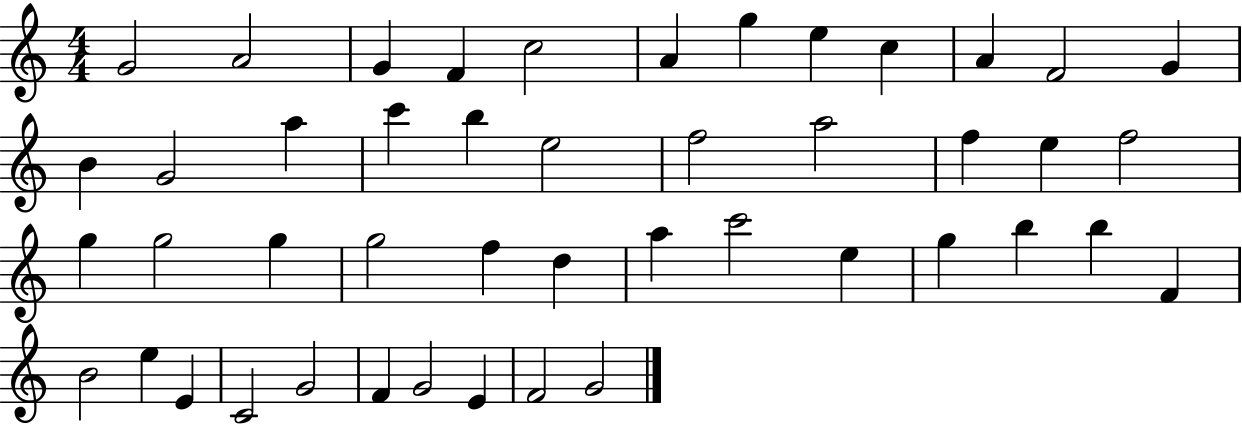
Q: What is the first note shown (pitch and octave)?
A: G4